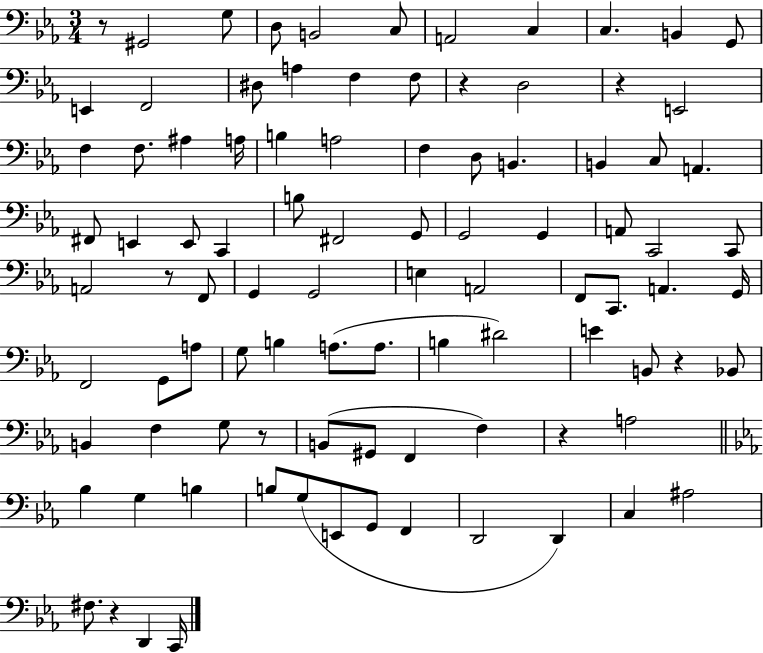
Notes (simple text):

R/e G#2/h G3/e D3/e B2/h C3/e A2/h C3/q C3/q. B2/q G2/e E2/q F2/h D#3/e A3/q F3/q F3/e R/q D3/h R/q E2/h F3/q F3/e. A#3/q A3/s B3/q A3/h F3/q D3/e B2/q. B2/q C3/e A2/q. F#2/e E2/q E2/e C2/q B3/e F#2/h G2/e G2/h G2/q A2/e C2/h C2/e A2/h R/e F2/e G2/q G2/h E3/q A2/h F2/e C2/e. A2/q. G2/s F2/h G2/e A3/e G3/e B3/q A3/e. A3/e. B3/q D#4/h E4/q B2/e R/q Bb2/e B2/q F3/q G3/e R/e B2/e G#2/e F2/q F3/q R/q A3/h Bb3/q G3/q B3/q B3/e G3/e E2/e G2/e F2/q D2/h D2/q C3/q A#3/h F#3/e. R/q D2/q C2/s